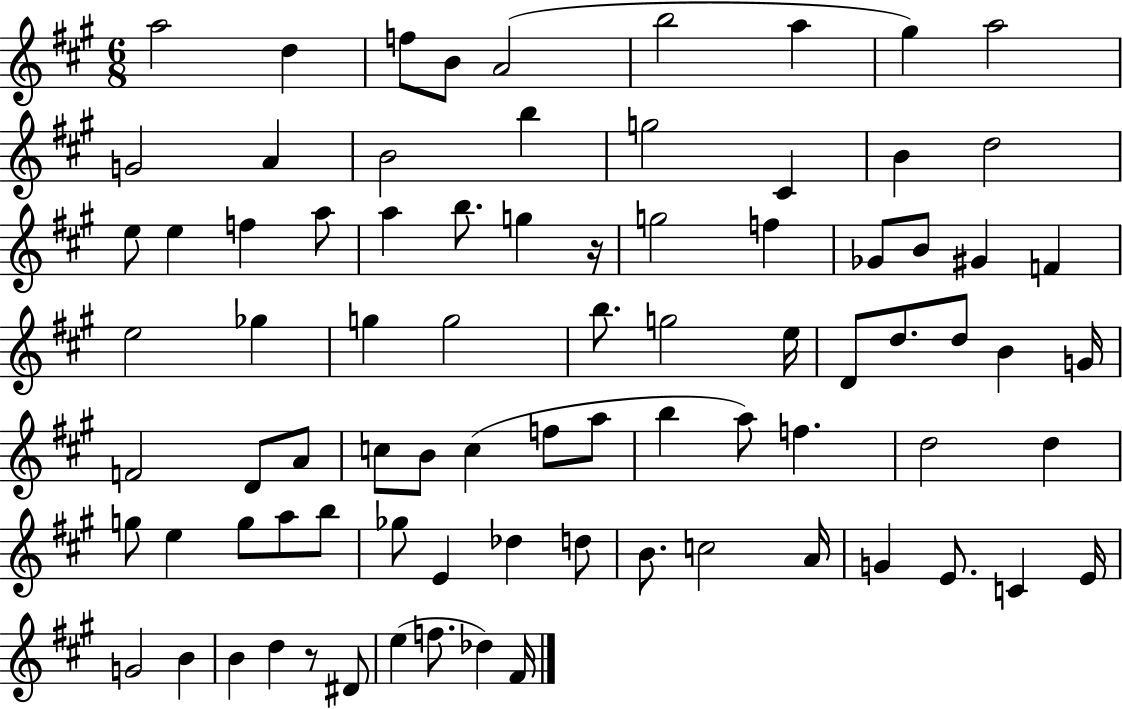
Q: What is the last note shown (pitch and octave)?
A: F#4